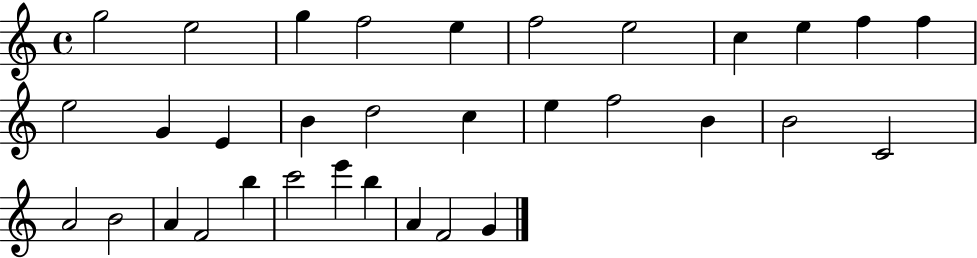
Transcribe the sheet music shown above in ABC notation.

X:1
T:
M:C
L:1/8
K:C
g4 e4 | g2 f4 e2 | f4 e4 | c2 e2 f2 f2 |
e4 G2 E2 | B2 d4 c2 | e2 f4 B2 | B4 C4 |
A4 B4 | A2 F4 b2 | c'4 e'2 b2 | A2 F4 G2 |]